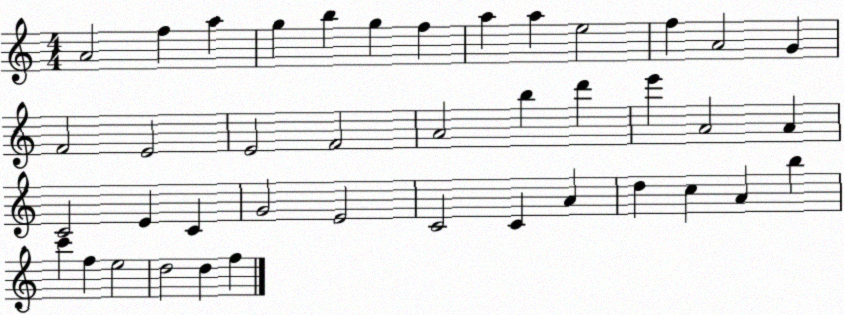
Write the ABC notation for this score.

X:1
T:
M:4/4
L:1/8
K:C
A4 f2 a2 | g2 b2 g2 f2 | a2 a2 e4 | f2 A4 G2 |
F4 E4 | E4 F4 | A4 b2 d'2 | e'2 A4 A2 |
C4 E2 C2 | G4 E4 | C4 C2 A2 | d2 c2 A2 b2 |
c'2 f2 e4 | d4 d2 f2 |]